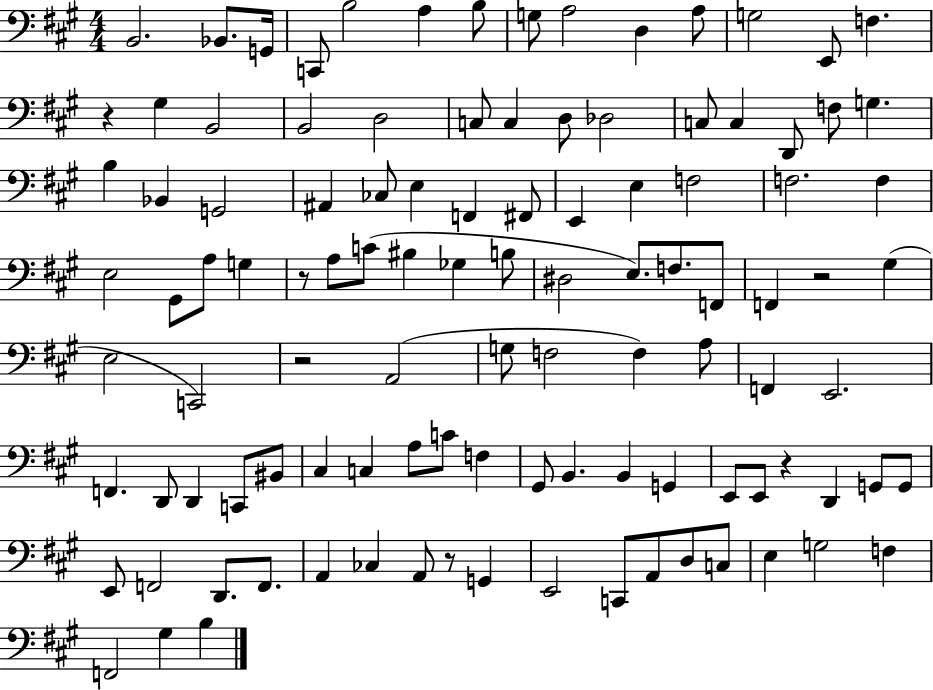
B2/h. Bb2/e. G2/s C2/e B3/h A3/q B3/e G3/e A3/h D3/q A3/e G3/h E2/e F3/q. R/q G#3/q B2/h B2/h D3/h C3/e C3/q D3/e Db3/h C3/e C3/q D2/e F3/e G3/q. B3/q Bb2/q G2/h A#2/q Cb3/e E3/q F2/q F#2/e E2/q E3/q F3/h F3/h. F3/q E3/h G#2/e A3/e G3/q R/e A3/e C4/e B#3/q Gb3/q B3/e D#3/h E3/e. F3/e. F2/e F2/q R/h G#3/q E3/h C2/h R/h A2/h G3/e F3/h F3/q A3/e F2/q E2/h. F2/q. D2/e D2/q C2/e B#2/e C#3/q C3/q A3/e C4/e F3/q G#2/e B2/q. B2/q G2/q E2/e E2/e R/q D2/q G2/e G2/e E2/e F2/h D2/e. F2/e. A2/q Cb3/q A2/e R/e G2/q E2/h C2/e A2/e D3/e C3/e E3/q G3/h F3/q F2/h G#3/q B3/q